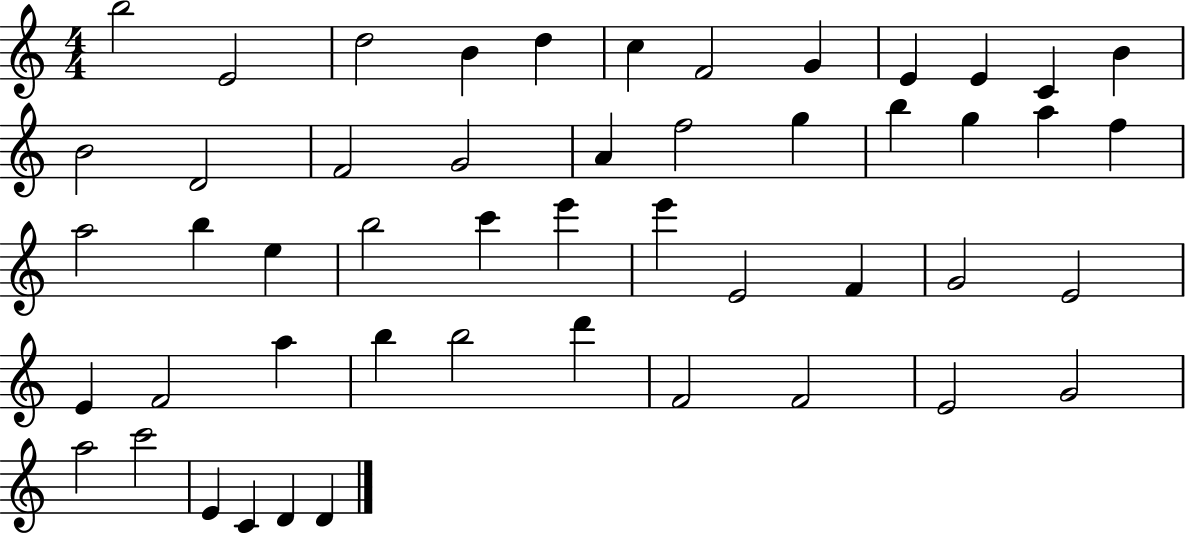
B5/h E4/h D5/h B4/q D5/q C5/q F4/h G4/q E4/q E4/q C4/q B4/q B4/h D4/h F4/h G4/h A4/q F5/h G5/q B5/q G5/q A5/q F5/q A5/h B5/q E5/q B5/h C6/q E6/q E6/q E4/h F4/q G4/h E4/h E4/q F4/h A5/q B5/q B5/h D6/q F4/h F4/h E4/h G4/h A5/h C6/h E4/q C4/q D4/q D4/q